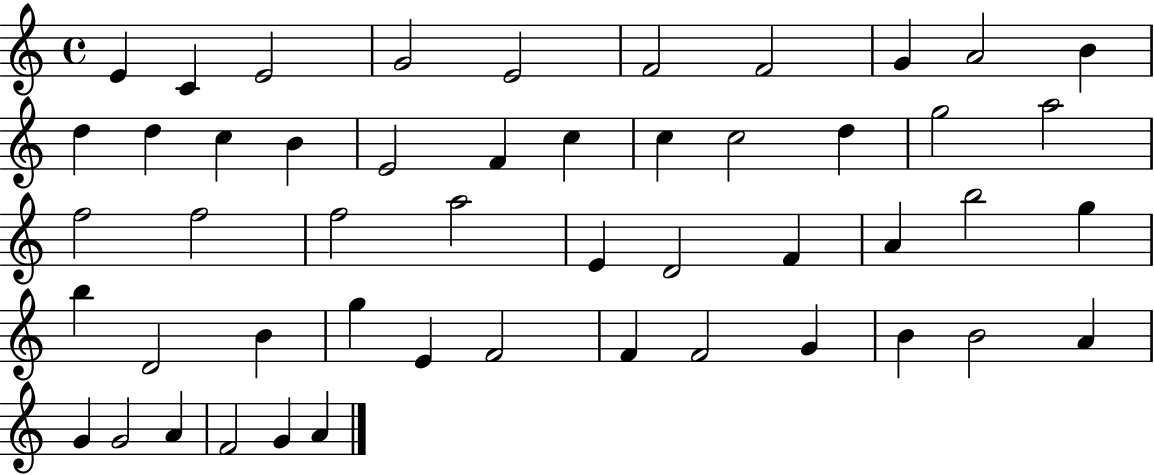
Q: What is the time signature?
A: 4/4